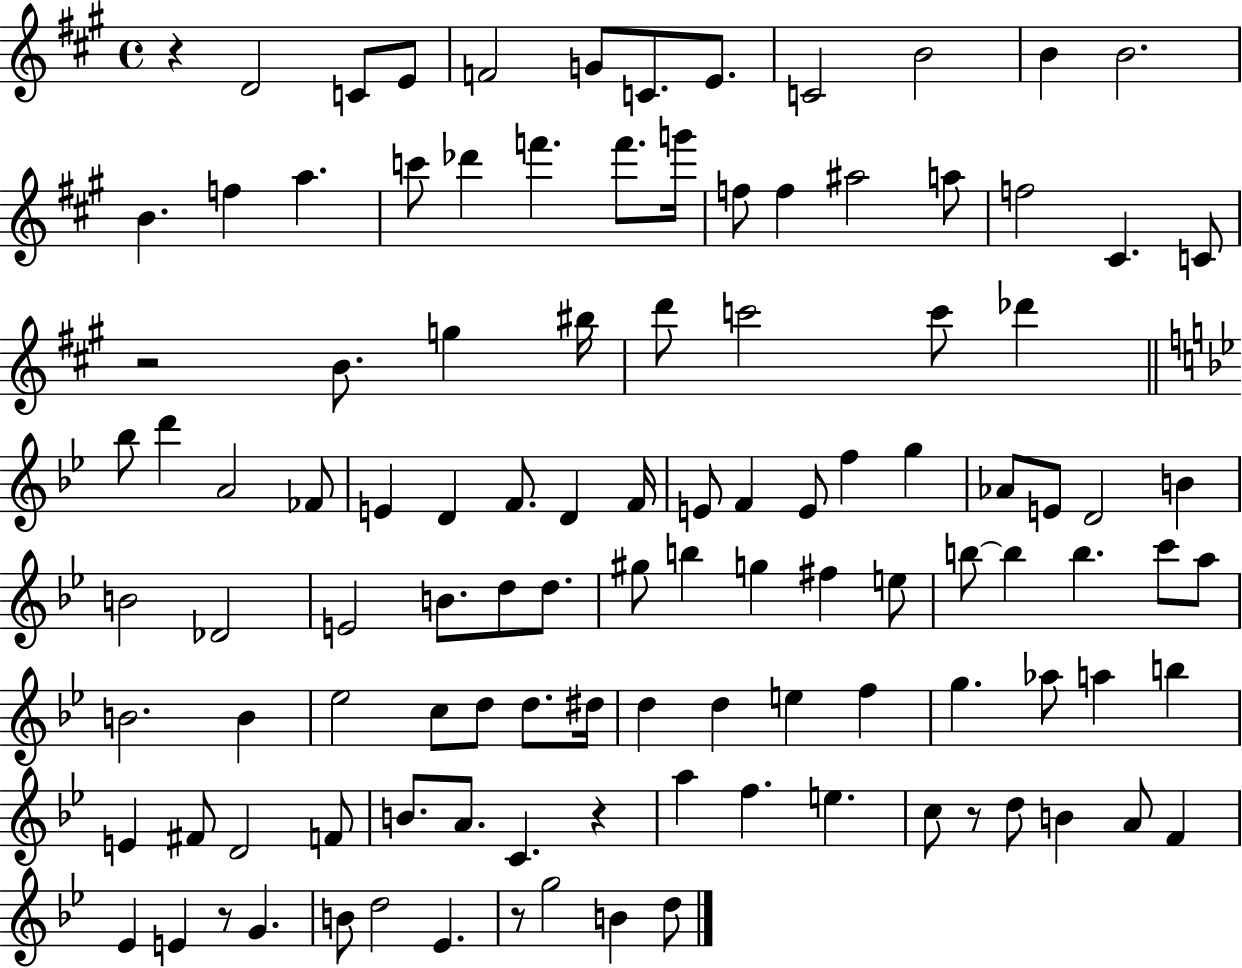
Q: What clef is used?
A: treble